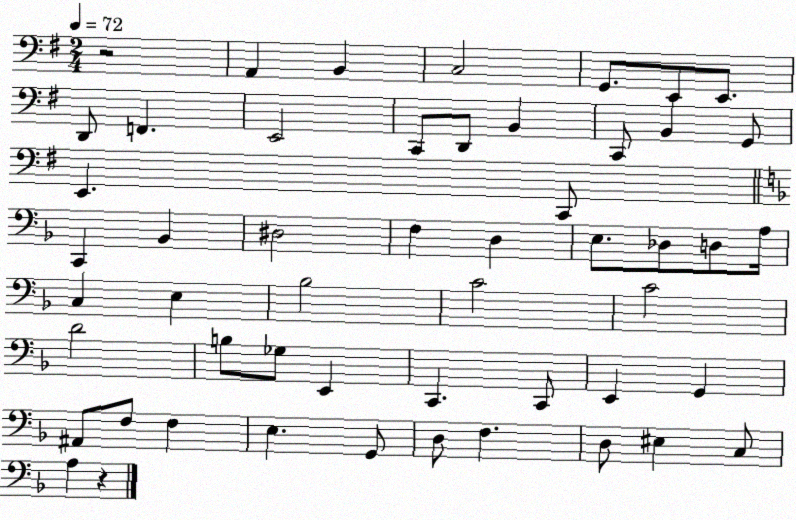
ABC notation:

X:1
T:
M:2/4
L:1/8
Q:1/4=72
K:G clef=bass
z4 | A,,2 B,,2 | C,4 | G,,3/2 E,, E,,3/2 |
D,, =F,,3 | E,,4 | C,, D,, B,,2 | C,, B,,2 G,, |
E,,3 C,, ||
K:Dm clef=bass
C,,2 B,,2 | ^D,4 | F,2 D,2 | E,3/2 _D, =D, A,/2 |
C,2 E,2 | B,4 | C4 | C4 |
D4 | =B, _G, E,,2 | C,,3 C,, | E,,2 G,,2 |
^A,, F, F,2 | E,3 G,, | D, F,3 | D, ^E,2 C, |
A,2 z2 |]